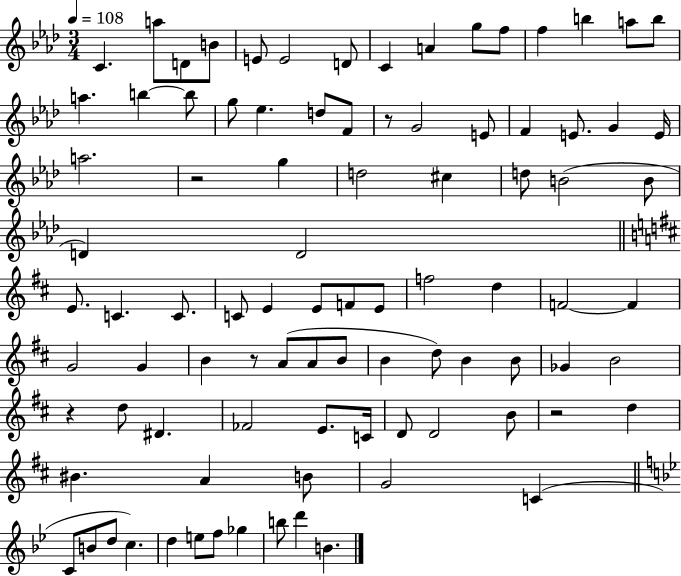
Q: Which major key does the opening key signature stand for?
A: Ab major